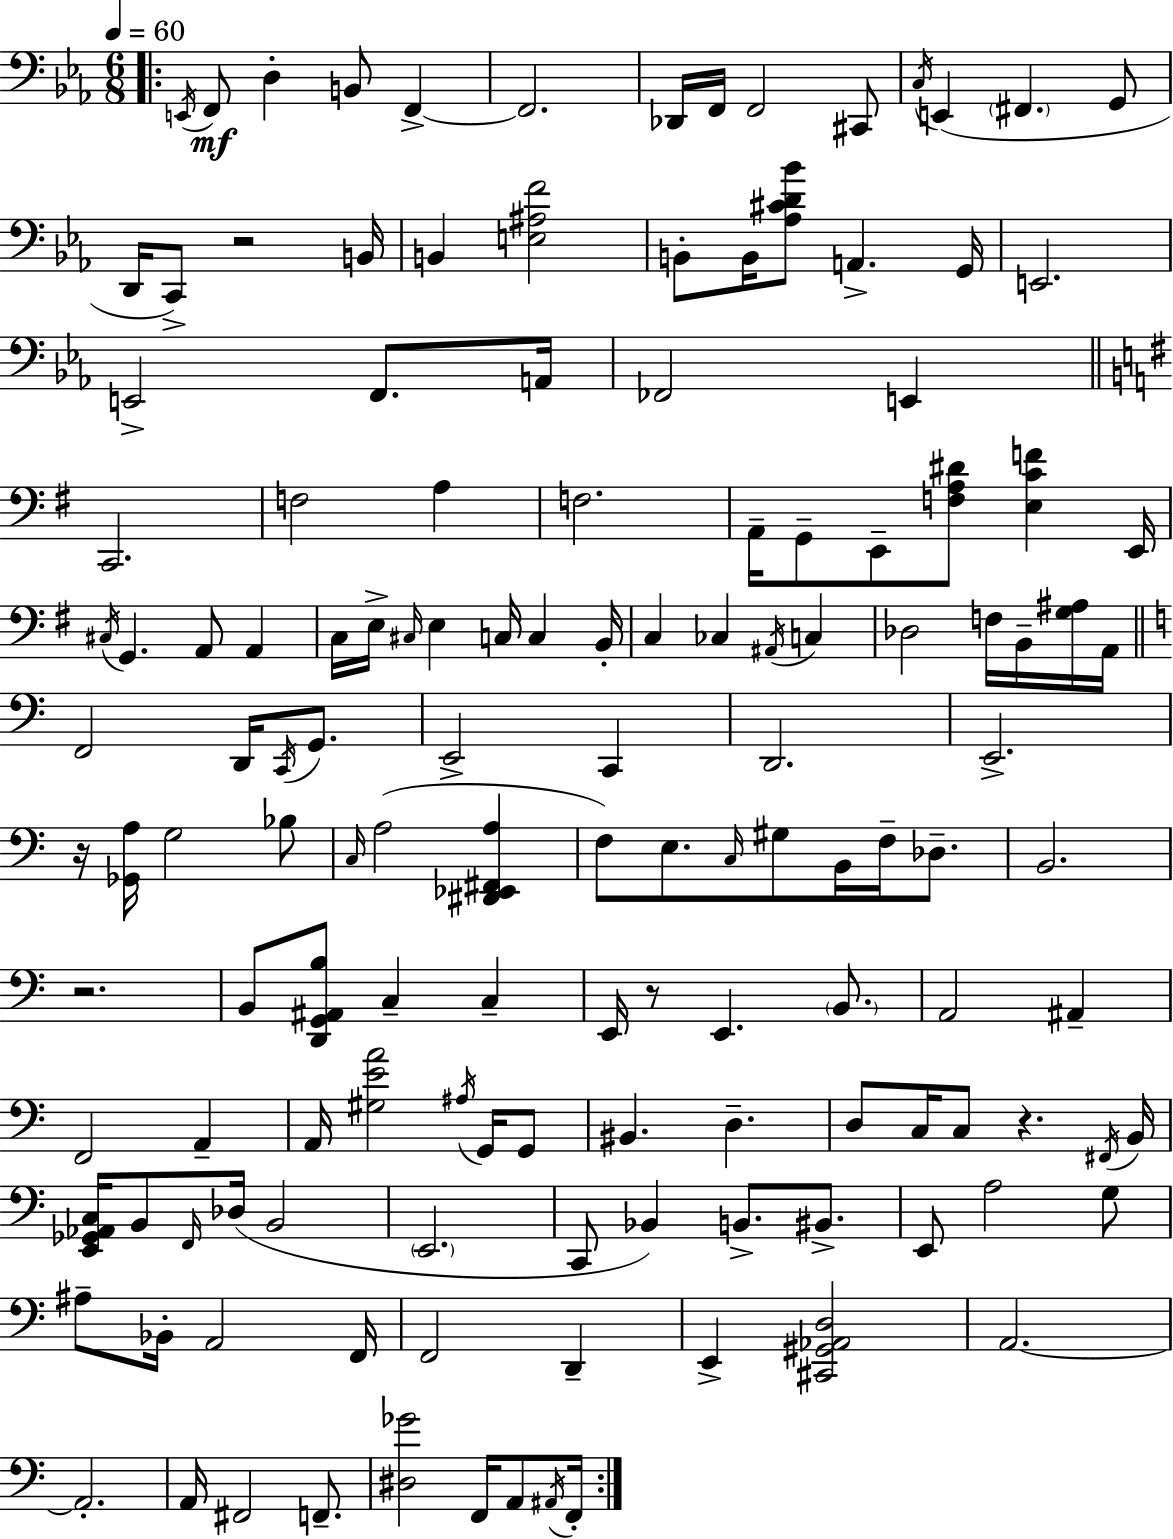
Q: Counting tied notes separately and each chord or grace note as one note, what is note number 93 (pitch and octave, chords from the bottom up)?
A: A2